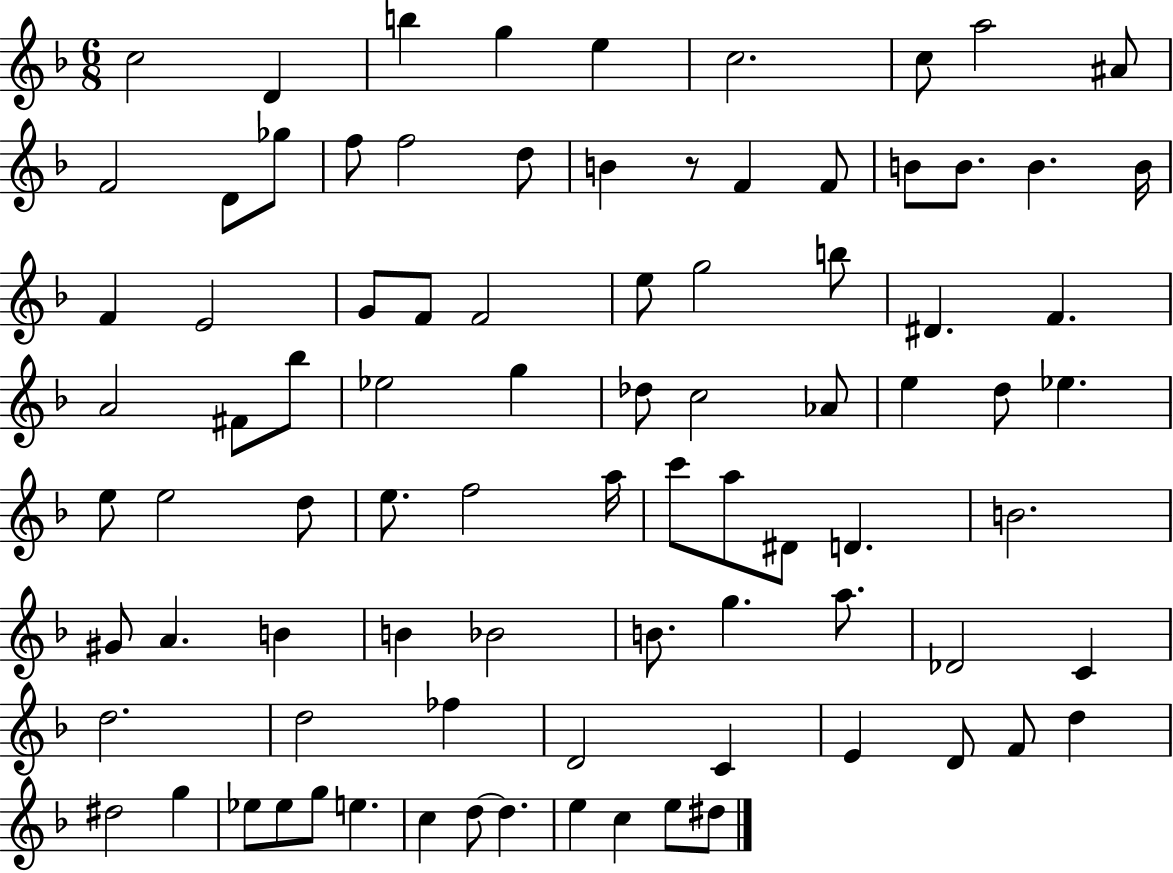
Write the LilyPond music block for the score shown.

{
  \clef treble
  \numericTimeSignature
  \time 6/8
  \key f \major
  c''2 d'4 | b''4 g''4 e''4 | c''2. | c''8 a''2 ais'8 | \break f'2 d'8 ges''8 | f''8 f''2 d''8 | b'4 r8 f'4 f'8 | b'8 b'8. b'4. b'16 | \break f'4 e'2 | g'8 f'8 f'2 | e''8 g''2 b''8 | dis'4. f'4. | \break a'2 fis'8 bes''8 | ees''2 g''4 | des''8 c''2 aes'8 | e''4 d''8 ees''4. | \break e''8 e''2 d''8 | e''8. f''2 a''16 | c'''8 a''8 dis'8 d'4. | b'2. | \break gis'8 a'4. b'4 | b'4 bes'2 | b'8. g''4. a''8. | des'2 c'4 | \break d''2. | d''2 fes''4 | d'2 c'4 | e'4 d'8 f'8 d''4 | \break dis''2 g''4 | ees''8 ees''8 g''8 e''4. | c''4 d''8~ d''4. | e''4 c''4 e''8 dis''8 | \break \bar "|."
}